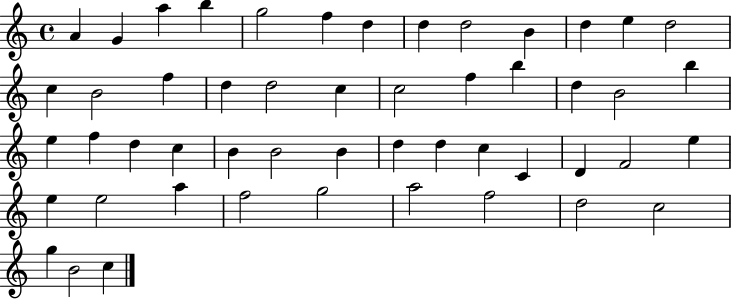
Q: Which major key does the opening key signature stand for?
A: C major